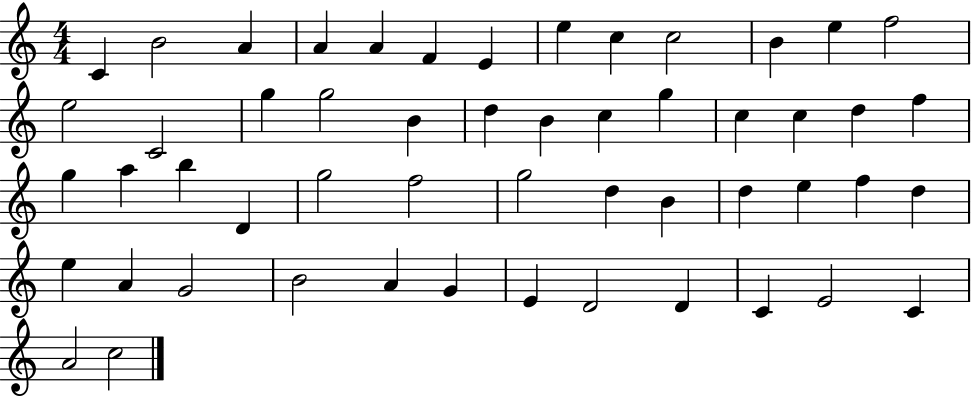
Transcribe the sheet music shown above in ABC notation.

X:1
T:
M:4/4
L:1/8
K:C
C2 B4 A2 | A2 A2 F2 E2 | e2 c2 c4 | B2 e2 f4 |
e4 C4 | g2 g4 B2 | d2 B2 c2 g2 | c2 c2 d2 f2 |
g2 a2 b2 D2 | g4 f4 | g4 d2 B2 | d2 e2 f2 d2 |
e2 A2 G4 | B4 A2 G2 | E2 D4 D2 | C2 E4 C2 |
A4 c4 |]